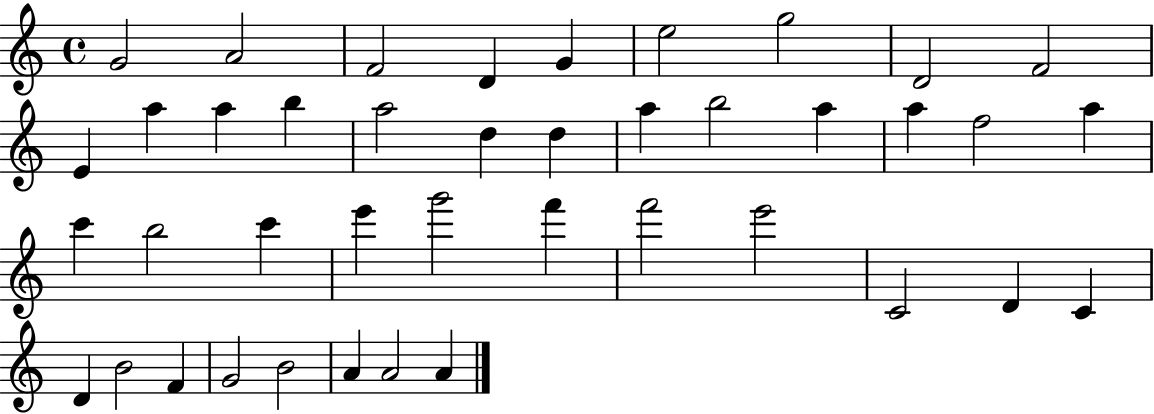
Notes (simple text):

G4/h A4/h F4/h D4/q G4/q E5/h G5/h D4/h F4/h E4/q A5/q A5/q B5/q A5/h D5/q D5/q A5/q B5/h A5/q A5/q F5/h A5/q C6/q B5/h C6/q E6/q G6/h F6/q F6/h E6/h C4/h D4/q C4/q D4/q B4/h F4/q G4/h B4/h A4/q A4/h A4/q